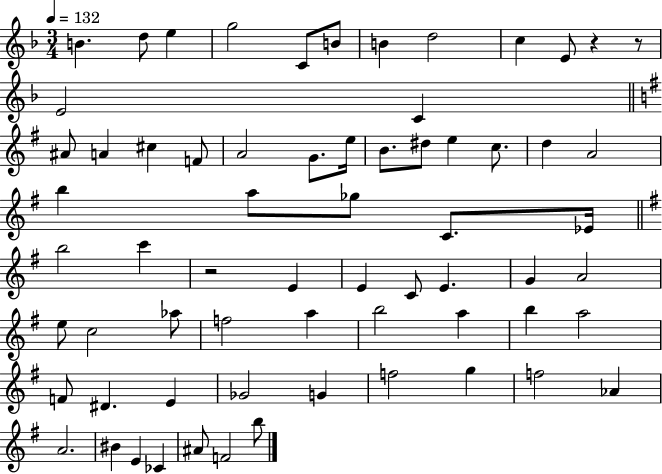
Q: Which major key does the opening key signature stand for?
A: F major